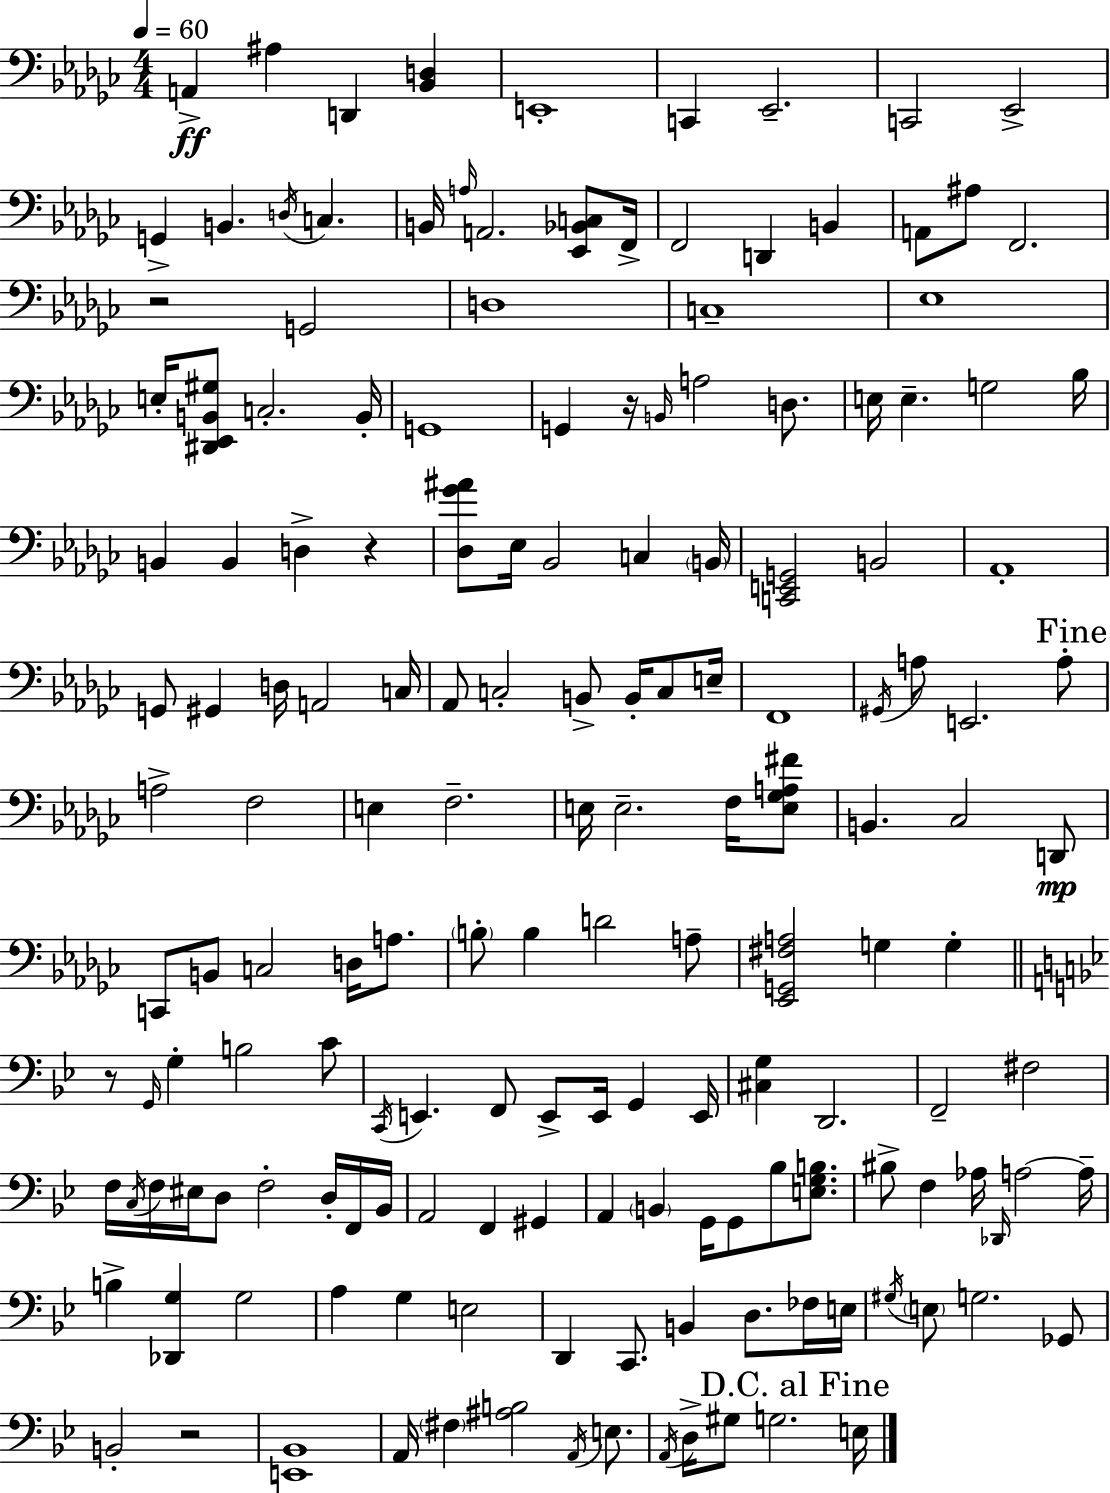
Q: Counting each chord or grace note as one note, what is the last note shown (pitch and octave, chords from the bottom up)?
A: E3